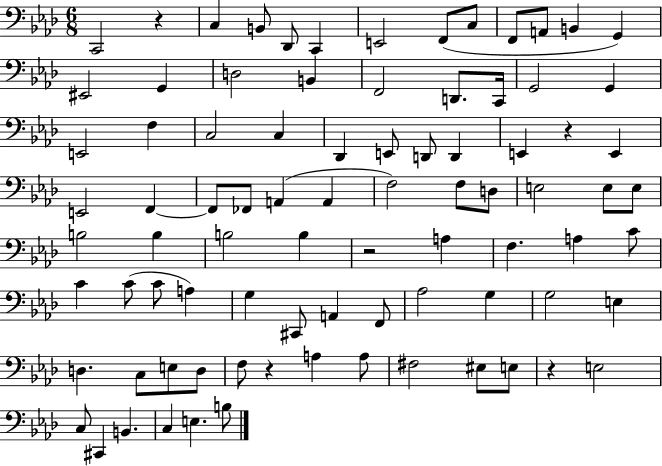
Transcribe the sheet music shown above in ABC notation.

X:1
T:
M:6/8
L:1/8
K:Ab clef=bass
C,,4 z2 | C,2 =B,, D,, C,,2 | =E,,4 (F,, C, | F,, =A,, =B,,2 G,,2) |
^E,,4 G,,2 | =D,4 =B,,2 | F,,4 =D,,3/2 C,,/2 | G,,4 G,,2 |
=E,,4 F,2 | C,4 C,2 | D,,2 =E,, =D,, =D,,2 | =E,,2 z2 =E,,2 |
=E,,4 F,,2- | F,, _F,, (=A,,2 =A,,2 | F,4) F, =D, | =E,4 =E, =E, |
=B,4 =B,2 | =B,4 =B,2 | z4 =A,2 | F,3 =A,2 C |
C2 (C C =A,2) | G,2 ^C,, =A,,2 F,, | A,4 G,2 | G,4 =E,2 |
=D,3 C, =E, =D, | F, z2 =A,2 =A, | ^F,4 ^E, =E, | z2 =E,4 |
C, ^C,,2 =B,,3 | C,2 =E,3 =B, |]